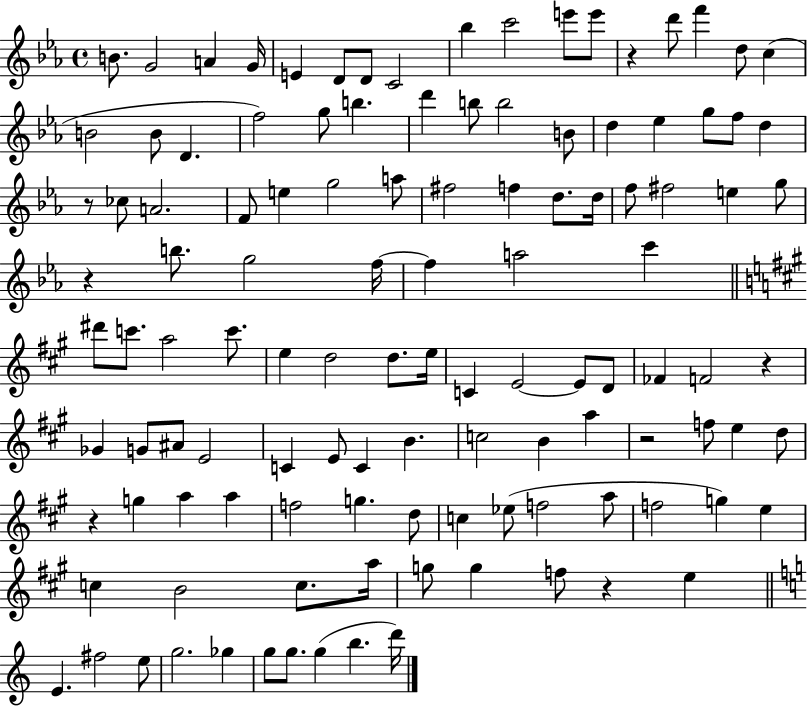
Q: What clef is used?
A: treble